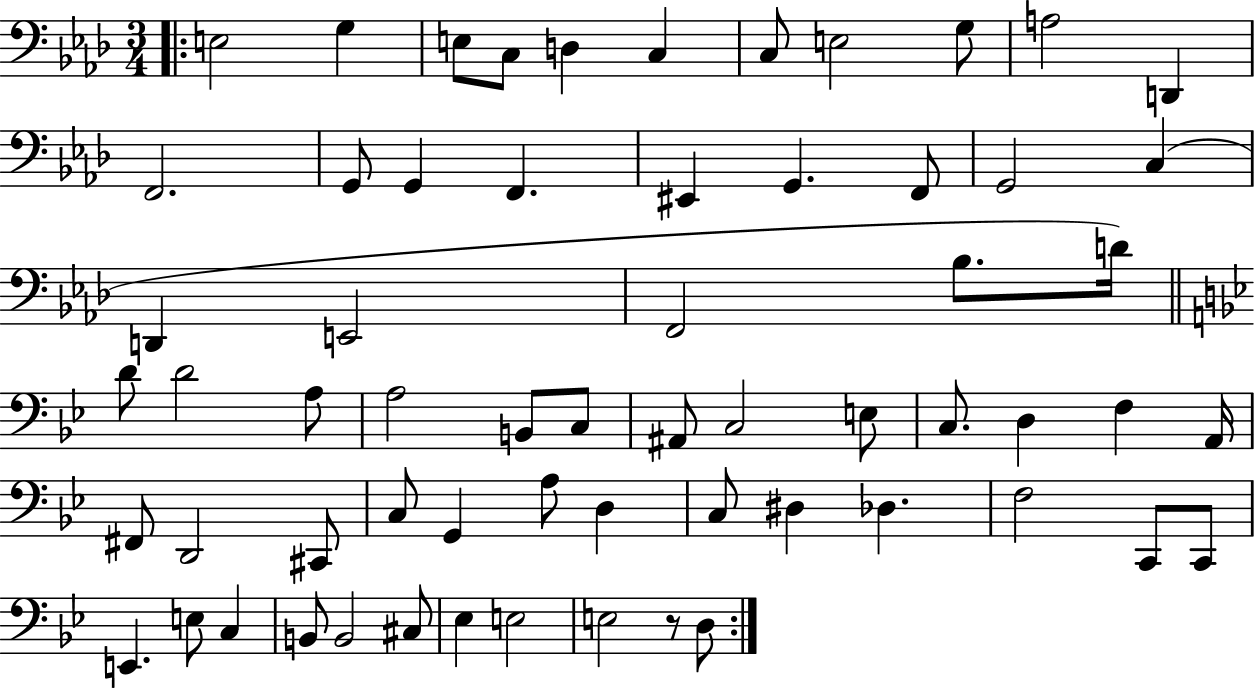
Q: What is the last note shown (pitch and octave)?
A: D3